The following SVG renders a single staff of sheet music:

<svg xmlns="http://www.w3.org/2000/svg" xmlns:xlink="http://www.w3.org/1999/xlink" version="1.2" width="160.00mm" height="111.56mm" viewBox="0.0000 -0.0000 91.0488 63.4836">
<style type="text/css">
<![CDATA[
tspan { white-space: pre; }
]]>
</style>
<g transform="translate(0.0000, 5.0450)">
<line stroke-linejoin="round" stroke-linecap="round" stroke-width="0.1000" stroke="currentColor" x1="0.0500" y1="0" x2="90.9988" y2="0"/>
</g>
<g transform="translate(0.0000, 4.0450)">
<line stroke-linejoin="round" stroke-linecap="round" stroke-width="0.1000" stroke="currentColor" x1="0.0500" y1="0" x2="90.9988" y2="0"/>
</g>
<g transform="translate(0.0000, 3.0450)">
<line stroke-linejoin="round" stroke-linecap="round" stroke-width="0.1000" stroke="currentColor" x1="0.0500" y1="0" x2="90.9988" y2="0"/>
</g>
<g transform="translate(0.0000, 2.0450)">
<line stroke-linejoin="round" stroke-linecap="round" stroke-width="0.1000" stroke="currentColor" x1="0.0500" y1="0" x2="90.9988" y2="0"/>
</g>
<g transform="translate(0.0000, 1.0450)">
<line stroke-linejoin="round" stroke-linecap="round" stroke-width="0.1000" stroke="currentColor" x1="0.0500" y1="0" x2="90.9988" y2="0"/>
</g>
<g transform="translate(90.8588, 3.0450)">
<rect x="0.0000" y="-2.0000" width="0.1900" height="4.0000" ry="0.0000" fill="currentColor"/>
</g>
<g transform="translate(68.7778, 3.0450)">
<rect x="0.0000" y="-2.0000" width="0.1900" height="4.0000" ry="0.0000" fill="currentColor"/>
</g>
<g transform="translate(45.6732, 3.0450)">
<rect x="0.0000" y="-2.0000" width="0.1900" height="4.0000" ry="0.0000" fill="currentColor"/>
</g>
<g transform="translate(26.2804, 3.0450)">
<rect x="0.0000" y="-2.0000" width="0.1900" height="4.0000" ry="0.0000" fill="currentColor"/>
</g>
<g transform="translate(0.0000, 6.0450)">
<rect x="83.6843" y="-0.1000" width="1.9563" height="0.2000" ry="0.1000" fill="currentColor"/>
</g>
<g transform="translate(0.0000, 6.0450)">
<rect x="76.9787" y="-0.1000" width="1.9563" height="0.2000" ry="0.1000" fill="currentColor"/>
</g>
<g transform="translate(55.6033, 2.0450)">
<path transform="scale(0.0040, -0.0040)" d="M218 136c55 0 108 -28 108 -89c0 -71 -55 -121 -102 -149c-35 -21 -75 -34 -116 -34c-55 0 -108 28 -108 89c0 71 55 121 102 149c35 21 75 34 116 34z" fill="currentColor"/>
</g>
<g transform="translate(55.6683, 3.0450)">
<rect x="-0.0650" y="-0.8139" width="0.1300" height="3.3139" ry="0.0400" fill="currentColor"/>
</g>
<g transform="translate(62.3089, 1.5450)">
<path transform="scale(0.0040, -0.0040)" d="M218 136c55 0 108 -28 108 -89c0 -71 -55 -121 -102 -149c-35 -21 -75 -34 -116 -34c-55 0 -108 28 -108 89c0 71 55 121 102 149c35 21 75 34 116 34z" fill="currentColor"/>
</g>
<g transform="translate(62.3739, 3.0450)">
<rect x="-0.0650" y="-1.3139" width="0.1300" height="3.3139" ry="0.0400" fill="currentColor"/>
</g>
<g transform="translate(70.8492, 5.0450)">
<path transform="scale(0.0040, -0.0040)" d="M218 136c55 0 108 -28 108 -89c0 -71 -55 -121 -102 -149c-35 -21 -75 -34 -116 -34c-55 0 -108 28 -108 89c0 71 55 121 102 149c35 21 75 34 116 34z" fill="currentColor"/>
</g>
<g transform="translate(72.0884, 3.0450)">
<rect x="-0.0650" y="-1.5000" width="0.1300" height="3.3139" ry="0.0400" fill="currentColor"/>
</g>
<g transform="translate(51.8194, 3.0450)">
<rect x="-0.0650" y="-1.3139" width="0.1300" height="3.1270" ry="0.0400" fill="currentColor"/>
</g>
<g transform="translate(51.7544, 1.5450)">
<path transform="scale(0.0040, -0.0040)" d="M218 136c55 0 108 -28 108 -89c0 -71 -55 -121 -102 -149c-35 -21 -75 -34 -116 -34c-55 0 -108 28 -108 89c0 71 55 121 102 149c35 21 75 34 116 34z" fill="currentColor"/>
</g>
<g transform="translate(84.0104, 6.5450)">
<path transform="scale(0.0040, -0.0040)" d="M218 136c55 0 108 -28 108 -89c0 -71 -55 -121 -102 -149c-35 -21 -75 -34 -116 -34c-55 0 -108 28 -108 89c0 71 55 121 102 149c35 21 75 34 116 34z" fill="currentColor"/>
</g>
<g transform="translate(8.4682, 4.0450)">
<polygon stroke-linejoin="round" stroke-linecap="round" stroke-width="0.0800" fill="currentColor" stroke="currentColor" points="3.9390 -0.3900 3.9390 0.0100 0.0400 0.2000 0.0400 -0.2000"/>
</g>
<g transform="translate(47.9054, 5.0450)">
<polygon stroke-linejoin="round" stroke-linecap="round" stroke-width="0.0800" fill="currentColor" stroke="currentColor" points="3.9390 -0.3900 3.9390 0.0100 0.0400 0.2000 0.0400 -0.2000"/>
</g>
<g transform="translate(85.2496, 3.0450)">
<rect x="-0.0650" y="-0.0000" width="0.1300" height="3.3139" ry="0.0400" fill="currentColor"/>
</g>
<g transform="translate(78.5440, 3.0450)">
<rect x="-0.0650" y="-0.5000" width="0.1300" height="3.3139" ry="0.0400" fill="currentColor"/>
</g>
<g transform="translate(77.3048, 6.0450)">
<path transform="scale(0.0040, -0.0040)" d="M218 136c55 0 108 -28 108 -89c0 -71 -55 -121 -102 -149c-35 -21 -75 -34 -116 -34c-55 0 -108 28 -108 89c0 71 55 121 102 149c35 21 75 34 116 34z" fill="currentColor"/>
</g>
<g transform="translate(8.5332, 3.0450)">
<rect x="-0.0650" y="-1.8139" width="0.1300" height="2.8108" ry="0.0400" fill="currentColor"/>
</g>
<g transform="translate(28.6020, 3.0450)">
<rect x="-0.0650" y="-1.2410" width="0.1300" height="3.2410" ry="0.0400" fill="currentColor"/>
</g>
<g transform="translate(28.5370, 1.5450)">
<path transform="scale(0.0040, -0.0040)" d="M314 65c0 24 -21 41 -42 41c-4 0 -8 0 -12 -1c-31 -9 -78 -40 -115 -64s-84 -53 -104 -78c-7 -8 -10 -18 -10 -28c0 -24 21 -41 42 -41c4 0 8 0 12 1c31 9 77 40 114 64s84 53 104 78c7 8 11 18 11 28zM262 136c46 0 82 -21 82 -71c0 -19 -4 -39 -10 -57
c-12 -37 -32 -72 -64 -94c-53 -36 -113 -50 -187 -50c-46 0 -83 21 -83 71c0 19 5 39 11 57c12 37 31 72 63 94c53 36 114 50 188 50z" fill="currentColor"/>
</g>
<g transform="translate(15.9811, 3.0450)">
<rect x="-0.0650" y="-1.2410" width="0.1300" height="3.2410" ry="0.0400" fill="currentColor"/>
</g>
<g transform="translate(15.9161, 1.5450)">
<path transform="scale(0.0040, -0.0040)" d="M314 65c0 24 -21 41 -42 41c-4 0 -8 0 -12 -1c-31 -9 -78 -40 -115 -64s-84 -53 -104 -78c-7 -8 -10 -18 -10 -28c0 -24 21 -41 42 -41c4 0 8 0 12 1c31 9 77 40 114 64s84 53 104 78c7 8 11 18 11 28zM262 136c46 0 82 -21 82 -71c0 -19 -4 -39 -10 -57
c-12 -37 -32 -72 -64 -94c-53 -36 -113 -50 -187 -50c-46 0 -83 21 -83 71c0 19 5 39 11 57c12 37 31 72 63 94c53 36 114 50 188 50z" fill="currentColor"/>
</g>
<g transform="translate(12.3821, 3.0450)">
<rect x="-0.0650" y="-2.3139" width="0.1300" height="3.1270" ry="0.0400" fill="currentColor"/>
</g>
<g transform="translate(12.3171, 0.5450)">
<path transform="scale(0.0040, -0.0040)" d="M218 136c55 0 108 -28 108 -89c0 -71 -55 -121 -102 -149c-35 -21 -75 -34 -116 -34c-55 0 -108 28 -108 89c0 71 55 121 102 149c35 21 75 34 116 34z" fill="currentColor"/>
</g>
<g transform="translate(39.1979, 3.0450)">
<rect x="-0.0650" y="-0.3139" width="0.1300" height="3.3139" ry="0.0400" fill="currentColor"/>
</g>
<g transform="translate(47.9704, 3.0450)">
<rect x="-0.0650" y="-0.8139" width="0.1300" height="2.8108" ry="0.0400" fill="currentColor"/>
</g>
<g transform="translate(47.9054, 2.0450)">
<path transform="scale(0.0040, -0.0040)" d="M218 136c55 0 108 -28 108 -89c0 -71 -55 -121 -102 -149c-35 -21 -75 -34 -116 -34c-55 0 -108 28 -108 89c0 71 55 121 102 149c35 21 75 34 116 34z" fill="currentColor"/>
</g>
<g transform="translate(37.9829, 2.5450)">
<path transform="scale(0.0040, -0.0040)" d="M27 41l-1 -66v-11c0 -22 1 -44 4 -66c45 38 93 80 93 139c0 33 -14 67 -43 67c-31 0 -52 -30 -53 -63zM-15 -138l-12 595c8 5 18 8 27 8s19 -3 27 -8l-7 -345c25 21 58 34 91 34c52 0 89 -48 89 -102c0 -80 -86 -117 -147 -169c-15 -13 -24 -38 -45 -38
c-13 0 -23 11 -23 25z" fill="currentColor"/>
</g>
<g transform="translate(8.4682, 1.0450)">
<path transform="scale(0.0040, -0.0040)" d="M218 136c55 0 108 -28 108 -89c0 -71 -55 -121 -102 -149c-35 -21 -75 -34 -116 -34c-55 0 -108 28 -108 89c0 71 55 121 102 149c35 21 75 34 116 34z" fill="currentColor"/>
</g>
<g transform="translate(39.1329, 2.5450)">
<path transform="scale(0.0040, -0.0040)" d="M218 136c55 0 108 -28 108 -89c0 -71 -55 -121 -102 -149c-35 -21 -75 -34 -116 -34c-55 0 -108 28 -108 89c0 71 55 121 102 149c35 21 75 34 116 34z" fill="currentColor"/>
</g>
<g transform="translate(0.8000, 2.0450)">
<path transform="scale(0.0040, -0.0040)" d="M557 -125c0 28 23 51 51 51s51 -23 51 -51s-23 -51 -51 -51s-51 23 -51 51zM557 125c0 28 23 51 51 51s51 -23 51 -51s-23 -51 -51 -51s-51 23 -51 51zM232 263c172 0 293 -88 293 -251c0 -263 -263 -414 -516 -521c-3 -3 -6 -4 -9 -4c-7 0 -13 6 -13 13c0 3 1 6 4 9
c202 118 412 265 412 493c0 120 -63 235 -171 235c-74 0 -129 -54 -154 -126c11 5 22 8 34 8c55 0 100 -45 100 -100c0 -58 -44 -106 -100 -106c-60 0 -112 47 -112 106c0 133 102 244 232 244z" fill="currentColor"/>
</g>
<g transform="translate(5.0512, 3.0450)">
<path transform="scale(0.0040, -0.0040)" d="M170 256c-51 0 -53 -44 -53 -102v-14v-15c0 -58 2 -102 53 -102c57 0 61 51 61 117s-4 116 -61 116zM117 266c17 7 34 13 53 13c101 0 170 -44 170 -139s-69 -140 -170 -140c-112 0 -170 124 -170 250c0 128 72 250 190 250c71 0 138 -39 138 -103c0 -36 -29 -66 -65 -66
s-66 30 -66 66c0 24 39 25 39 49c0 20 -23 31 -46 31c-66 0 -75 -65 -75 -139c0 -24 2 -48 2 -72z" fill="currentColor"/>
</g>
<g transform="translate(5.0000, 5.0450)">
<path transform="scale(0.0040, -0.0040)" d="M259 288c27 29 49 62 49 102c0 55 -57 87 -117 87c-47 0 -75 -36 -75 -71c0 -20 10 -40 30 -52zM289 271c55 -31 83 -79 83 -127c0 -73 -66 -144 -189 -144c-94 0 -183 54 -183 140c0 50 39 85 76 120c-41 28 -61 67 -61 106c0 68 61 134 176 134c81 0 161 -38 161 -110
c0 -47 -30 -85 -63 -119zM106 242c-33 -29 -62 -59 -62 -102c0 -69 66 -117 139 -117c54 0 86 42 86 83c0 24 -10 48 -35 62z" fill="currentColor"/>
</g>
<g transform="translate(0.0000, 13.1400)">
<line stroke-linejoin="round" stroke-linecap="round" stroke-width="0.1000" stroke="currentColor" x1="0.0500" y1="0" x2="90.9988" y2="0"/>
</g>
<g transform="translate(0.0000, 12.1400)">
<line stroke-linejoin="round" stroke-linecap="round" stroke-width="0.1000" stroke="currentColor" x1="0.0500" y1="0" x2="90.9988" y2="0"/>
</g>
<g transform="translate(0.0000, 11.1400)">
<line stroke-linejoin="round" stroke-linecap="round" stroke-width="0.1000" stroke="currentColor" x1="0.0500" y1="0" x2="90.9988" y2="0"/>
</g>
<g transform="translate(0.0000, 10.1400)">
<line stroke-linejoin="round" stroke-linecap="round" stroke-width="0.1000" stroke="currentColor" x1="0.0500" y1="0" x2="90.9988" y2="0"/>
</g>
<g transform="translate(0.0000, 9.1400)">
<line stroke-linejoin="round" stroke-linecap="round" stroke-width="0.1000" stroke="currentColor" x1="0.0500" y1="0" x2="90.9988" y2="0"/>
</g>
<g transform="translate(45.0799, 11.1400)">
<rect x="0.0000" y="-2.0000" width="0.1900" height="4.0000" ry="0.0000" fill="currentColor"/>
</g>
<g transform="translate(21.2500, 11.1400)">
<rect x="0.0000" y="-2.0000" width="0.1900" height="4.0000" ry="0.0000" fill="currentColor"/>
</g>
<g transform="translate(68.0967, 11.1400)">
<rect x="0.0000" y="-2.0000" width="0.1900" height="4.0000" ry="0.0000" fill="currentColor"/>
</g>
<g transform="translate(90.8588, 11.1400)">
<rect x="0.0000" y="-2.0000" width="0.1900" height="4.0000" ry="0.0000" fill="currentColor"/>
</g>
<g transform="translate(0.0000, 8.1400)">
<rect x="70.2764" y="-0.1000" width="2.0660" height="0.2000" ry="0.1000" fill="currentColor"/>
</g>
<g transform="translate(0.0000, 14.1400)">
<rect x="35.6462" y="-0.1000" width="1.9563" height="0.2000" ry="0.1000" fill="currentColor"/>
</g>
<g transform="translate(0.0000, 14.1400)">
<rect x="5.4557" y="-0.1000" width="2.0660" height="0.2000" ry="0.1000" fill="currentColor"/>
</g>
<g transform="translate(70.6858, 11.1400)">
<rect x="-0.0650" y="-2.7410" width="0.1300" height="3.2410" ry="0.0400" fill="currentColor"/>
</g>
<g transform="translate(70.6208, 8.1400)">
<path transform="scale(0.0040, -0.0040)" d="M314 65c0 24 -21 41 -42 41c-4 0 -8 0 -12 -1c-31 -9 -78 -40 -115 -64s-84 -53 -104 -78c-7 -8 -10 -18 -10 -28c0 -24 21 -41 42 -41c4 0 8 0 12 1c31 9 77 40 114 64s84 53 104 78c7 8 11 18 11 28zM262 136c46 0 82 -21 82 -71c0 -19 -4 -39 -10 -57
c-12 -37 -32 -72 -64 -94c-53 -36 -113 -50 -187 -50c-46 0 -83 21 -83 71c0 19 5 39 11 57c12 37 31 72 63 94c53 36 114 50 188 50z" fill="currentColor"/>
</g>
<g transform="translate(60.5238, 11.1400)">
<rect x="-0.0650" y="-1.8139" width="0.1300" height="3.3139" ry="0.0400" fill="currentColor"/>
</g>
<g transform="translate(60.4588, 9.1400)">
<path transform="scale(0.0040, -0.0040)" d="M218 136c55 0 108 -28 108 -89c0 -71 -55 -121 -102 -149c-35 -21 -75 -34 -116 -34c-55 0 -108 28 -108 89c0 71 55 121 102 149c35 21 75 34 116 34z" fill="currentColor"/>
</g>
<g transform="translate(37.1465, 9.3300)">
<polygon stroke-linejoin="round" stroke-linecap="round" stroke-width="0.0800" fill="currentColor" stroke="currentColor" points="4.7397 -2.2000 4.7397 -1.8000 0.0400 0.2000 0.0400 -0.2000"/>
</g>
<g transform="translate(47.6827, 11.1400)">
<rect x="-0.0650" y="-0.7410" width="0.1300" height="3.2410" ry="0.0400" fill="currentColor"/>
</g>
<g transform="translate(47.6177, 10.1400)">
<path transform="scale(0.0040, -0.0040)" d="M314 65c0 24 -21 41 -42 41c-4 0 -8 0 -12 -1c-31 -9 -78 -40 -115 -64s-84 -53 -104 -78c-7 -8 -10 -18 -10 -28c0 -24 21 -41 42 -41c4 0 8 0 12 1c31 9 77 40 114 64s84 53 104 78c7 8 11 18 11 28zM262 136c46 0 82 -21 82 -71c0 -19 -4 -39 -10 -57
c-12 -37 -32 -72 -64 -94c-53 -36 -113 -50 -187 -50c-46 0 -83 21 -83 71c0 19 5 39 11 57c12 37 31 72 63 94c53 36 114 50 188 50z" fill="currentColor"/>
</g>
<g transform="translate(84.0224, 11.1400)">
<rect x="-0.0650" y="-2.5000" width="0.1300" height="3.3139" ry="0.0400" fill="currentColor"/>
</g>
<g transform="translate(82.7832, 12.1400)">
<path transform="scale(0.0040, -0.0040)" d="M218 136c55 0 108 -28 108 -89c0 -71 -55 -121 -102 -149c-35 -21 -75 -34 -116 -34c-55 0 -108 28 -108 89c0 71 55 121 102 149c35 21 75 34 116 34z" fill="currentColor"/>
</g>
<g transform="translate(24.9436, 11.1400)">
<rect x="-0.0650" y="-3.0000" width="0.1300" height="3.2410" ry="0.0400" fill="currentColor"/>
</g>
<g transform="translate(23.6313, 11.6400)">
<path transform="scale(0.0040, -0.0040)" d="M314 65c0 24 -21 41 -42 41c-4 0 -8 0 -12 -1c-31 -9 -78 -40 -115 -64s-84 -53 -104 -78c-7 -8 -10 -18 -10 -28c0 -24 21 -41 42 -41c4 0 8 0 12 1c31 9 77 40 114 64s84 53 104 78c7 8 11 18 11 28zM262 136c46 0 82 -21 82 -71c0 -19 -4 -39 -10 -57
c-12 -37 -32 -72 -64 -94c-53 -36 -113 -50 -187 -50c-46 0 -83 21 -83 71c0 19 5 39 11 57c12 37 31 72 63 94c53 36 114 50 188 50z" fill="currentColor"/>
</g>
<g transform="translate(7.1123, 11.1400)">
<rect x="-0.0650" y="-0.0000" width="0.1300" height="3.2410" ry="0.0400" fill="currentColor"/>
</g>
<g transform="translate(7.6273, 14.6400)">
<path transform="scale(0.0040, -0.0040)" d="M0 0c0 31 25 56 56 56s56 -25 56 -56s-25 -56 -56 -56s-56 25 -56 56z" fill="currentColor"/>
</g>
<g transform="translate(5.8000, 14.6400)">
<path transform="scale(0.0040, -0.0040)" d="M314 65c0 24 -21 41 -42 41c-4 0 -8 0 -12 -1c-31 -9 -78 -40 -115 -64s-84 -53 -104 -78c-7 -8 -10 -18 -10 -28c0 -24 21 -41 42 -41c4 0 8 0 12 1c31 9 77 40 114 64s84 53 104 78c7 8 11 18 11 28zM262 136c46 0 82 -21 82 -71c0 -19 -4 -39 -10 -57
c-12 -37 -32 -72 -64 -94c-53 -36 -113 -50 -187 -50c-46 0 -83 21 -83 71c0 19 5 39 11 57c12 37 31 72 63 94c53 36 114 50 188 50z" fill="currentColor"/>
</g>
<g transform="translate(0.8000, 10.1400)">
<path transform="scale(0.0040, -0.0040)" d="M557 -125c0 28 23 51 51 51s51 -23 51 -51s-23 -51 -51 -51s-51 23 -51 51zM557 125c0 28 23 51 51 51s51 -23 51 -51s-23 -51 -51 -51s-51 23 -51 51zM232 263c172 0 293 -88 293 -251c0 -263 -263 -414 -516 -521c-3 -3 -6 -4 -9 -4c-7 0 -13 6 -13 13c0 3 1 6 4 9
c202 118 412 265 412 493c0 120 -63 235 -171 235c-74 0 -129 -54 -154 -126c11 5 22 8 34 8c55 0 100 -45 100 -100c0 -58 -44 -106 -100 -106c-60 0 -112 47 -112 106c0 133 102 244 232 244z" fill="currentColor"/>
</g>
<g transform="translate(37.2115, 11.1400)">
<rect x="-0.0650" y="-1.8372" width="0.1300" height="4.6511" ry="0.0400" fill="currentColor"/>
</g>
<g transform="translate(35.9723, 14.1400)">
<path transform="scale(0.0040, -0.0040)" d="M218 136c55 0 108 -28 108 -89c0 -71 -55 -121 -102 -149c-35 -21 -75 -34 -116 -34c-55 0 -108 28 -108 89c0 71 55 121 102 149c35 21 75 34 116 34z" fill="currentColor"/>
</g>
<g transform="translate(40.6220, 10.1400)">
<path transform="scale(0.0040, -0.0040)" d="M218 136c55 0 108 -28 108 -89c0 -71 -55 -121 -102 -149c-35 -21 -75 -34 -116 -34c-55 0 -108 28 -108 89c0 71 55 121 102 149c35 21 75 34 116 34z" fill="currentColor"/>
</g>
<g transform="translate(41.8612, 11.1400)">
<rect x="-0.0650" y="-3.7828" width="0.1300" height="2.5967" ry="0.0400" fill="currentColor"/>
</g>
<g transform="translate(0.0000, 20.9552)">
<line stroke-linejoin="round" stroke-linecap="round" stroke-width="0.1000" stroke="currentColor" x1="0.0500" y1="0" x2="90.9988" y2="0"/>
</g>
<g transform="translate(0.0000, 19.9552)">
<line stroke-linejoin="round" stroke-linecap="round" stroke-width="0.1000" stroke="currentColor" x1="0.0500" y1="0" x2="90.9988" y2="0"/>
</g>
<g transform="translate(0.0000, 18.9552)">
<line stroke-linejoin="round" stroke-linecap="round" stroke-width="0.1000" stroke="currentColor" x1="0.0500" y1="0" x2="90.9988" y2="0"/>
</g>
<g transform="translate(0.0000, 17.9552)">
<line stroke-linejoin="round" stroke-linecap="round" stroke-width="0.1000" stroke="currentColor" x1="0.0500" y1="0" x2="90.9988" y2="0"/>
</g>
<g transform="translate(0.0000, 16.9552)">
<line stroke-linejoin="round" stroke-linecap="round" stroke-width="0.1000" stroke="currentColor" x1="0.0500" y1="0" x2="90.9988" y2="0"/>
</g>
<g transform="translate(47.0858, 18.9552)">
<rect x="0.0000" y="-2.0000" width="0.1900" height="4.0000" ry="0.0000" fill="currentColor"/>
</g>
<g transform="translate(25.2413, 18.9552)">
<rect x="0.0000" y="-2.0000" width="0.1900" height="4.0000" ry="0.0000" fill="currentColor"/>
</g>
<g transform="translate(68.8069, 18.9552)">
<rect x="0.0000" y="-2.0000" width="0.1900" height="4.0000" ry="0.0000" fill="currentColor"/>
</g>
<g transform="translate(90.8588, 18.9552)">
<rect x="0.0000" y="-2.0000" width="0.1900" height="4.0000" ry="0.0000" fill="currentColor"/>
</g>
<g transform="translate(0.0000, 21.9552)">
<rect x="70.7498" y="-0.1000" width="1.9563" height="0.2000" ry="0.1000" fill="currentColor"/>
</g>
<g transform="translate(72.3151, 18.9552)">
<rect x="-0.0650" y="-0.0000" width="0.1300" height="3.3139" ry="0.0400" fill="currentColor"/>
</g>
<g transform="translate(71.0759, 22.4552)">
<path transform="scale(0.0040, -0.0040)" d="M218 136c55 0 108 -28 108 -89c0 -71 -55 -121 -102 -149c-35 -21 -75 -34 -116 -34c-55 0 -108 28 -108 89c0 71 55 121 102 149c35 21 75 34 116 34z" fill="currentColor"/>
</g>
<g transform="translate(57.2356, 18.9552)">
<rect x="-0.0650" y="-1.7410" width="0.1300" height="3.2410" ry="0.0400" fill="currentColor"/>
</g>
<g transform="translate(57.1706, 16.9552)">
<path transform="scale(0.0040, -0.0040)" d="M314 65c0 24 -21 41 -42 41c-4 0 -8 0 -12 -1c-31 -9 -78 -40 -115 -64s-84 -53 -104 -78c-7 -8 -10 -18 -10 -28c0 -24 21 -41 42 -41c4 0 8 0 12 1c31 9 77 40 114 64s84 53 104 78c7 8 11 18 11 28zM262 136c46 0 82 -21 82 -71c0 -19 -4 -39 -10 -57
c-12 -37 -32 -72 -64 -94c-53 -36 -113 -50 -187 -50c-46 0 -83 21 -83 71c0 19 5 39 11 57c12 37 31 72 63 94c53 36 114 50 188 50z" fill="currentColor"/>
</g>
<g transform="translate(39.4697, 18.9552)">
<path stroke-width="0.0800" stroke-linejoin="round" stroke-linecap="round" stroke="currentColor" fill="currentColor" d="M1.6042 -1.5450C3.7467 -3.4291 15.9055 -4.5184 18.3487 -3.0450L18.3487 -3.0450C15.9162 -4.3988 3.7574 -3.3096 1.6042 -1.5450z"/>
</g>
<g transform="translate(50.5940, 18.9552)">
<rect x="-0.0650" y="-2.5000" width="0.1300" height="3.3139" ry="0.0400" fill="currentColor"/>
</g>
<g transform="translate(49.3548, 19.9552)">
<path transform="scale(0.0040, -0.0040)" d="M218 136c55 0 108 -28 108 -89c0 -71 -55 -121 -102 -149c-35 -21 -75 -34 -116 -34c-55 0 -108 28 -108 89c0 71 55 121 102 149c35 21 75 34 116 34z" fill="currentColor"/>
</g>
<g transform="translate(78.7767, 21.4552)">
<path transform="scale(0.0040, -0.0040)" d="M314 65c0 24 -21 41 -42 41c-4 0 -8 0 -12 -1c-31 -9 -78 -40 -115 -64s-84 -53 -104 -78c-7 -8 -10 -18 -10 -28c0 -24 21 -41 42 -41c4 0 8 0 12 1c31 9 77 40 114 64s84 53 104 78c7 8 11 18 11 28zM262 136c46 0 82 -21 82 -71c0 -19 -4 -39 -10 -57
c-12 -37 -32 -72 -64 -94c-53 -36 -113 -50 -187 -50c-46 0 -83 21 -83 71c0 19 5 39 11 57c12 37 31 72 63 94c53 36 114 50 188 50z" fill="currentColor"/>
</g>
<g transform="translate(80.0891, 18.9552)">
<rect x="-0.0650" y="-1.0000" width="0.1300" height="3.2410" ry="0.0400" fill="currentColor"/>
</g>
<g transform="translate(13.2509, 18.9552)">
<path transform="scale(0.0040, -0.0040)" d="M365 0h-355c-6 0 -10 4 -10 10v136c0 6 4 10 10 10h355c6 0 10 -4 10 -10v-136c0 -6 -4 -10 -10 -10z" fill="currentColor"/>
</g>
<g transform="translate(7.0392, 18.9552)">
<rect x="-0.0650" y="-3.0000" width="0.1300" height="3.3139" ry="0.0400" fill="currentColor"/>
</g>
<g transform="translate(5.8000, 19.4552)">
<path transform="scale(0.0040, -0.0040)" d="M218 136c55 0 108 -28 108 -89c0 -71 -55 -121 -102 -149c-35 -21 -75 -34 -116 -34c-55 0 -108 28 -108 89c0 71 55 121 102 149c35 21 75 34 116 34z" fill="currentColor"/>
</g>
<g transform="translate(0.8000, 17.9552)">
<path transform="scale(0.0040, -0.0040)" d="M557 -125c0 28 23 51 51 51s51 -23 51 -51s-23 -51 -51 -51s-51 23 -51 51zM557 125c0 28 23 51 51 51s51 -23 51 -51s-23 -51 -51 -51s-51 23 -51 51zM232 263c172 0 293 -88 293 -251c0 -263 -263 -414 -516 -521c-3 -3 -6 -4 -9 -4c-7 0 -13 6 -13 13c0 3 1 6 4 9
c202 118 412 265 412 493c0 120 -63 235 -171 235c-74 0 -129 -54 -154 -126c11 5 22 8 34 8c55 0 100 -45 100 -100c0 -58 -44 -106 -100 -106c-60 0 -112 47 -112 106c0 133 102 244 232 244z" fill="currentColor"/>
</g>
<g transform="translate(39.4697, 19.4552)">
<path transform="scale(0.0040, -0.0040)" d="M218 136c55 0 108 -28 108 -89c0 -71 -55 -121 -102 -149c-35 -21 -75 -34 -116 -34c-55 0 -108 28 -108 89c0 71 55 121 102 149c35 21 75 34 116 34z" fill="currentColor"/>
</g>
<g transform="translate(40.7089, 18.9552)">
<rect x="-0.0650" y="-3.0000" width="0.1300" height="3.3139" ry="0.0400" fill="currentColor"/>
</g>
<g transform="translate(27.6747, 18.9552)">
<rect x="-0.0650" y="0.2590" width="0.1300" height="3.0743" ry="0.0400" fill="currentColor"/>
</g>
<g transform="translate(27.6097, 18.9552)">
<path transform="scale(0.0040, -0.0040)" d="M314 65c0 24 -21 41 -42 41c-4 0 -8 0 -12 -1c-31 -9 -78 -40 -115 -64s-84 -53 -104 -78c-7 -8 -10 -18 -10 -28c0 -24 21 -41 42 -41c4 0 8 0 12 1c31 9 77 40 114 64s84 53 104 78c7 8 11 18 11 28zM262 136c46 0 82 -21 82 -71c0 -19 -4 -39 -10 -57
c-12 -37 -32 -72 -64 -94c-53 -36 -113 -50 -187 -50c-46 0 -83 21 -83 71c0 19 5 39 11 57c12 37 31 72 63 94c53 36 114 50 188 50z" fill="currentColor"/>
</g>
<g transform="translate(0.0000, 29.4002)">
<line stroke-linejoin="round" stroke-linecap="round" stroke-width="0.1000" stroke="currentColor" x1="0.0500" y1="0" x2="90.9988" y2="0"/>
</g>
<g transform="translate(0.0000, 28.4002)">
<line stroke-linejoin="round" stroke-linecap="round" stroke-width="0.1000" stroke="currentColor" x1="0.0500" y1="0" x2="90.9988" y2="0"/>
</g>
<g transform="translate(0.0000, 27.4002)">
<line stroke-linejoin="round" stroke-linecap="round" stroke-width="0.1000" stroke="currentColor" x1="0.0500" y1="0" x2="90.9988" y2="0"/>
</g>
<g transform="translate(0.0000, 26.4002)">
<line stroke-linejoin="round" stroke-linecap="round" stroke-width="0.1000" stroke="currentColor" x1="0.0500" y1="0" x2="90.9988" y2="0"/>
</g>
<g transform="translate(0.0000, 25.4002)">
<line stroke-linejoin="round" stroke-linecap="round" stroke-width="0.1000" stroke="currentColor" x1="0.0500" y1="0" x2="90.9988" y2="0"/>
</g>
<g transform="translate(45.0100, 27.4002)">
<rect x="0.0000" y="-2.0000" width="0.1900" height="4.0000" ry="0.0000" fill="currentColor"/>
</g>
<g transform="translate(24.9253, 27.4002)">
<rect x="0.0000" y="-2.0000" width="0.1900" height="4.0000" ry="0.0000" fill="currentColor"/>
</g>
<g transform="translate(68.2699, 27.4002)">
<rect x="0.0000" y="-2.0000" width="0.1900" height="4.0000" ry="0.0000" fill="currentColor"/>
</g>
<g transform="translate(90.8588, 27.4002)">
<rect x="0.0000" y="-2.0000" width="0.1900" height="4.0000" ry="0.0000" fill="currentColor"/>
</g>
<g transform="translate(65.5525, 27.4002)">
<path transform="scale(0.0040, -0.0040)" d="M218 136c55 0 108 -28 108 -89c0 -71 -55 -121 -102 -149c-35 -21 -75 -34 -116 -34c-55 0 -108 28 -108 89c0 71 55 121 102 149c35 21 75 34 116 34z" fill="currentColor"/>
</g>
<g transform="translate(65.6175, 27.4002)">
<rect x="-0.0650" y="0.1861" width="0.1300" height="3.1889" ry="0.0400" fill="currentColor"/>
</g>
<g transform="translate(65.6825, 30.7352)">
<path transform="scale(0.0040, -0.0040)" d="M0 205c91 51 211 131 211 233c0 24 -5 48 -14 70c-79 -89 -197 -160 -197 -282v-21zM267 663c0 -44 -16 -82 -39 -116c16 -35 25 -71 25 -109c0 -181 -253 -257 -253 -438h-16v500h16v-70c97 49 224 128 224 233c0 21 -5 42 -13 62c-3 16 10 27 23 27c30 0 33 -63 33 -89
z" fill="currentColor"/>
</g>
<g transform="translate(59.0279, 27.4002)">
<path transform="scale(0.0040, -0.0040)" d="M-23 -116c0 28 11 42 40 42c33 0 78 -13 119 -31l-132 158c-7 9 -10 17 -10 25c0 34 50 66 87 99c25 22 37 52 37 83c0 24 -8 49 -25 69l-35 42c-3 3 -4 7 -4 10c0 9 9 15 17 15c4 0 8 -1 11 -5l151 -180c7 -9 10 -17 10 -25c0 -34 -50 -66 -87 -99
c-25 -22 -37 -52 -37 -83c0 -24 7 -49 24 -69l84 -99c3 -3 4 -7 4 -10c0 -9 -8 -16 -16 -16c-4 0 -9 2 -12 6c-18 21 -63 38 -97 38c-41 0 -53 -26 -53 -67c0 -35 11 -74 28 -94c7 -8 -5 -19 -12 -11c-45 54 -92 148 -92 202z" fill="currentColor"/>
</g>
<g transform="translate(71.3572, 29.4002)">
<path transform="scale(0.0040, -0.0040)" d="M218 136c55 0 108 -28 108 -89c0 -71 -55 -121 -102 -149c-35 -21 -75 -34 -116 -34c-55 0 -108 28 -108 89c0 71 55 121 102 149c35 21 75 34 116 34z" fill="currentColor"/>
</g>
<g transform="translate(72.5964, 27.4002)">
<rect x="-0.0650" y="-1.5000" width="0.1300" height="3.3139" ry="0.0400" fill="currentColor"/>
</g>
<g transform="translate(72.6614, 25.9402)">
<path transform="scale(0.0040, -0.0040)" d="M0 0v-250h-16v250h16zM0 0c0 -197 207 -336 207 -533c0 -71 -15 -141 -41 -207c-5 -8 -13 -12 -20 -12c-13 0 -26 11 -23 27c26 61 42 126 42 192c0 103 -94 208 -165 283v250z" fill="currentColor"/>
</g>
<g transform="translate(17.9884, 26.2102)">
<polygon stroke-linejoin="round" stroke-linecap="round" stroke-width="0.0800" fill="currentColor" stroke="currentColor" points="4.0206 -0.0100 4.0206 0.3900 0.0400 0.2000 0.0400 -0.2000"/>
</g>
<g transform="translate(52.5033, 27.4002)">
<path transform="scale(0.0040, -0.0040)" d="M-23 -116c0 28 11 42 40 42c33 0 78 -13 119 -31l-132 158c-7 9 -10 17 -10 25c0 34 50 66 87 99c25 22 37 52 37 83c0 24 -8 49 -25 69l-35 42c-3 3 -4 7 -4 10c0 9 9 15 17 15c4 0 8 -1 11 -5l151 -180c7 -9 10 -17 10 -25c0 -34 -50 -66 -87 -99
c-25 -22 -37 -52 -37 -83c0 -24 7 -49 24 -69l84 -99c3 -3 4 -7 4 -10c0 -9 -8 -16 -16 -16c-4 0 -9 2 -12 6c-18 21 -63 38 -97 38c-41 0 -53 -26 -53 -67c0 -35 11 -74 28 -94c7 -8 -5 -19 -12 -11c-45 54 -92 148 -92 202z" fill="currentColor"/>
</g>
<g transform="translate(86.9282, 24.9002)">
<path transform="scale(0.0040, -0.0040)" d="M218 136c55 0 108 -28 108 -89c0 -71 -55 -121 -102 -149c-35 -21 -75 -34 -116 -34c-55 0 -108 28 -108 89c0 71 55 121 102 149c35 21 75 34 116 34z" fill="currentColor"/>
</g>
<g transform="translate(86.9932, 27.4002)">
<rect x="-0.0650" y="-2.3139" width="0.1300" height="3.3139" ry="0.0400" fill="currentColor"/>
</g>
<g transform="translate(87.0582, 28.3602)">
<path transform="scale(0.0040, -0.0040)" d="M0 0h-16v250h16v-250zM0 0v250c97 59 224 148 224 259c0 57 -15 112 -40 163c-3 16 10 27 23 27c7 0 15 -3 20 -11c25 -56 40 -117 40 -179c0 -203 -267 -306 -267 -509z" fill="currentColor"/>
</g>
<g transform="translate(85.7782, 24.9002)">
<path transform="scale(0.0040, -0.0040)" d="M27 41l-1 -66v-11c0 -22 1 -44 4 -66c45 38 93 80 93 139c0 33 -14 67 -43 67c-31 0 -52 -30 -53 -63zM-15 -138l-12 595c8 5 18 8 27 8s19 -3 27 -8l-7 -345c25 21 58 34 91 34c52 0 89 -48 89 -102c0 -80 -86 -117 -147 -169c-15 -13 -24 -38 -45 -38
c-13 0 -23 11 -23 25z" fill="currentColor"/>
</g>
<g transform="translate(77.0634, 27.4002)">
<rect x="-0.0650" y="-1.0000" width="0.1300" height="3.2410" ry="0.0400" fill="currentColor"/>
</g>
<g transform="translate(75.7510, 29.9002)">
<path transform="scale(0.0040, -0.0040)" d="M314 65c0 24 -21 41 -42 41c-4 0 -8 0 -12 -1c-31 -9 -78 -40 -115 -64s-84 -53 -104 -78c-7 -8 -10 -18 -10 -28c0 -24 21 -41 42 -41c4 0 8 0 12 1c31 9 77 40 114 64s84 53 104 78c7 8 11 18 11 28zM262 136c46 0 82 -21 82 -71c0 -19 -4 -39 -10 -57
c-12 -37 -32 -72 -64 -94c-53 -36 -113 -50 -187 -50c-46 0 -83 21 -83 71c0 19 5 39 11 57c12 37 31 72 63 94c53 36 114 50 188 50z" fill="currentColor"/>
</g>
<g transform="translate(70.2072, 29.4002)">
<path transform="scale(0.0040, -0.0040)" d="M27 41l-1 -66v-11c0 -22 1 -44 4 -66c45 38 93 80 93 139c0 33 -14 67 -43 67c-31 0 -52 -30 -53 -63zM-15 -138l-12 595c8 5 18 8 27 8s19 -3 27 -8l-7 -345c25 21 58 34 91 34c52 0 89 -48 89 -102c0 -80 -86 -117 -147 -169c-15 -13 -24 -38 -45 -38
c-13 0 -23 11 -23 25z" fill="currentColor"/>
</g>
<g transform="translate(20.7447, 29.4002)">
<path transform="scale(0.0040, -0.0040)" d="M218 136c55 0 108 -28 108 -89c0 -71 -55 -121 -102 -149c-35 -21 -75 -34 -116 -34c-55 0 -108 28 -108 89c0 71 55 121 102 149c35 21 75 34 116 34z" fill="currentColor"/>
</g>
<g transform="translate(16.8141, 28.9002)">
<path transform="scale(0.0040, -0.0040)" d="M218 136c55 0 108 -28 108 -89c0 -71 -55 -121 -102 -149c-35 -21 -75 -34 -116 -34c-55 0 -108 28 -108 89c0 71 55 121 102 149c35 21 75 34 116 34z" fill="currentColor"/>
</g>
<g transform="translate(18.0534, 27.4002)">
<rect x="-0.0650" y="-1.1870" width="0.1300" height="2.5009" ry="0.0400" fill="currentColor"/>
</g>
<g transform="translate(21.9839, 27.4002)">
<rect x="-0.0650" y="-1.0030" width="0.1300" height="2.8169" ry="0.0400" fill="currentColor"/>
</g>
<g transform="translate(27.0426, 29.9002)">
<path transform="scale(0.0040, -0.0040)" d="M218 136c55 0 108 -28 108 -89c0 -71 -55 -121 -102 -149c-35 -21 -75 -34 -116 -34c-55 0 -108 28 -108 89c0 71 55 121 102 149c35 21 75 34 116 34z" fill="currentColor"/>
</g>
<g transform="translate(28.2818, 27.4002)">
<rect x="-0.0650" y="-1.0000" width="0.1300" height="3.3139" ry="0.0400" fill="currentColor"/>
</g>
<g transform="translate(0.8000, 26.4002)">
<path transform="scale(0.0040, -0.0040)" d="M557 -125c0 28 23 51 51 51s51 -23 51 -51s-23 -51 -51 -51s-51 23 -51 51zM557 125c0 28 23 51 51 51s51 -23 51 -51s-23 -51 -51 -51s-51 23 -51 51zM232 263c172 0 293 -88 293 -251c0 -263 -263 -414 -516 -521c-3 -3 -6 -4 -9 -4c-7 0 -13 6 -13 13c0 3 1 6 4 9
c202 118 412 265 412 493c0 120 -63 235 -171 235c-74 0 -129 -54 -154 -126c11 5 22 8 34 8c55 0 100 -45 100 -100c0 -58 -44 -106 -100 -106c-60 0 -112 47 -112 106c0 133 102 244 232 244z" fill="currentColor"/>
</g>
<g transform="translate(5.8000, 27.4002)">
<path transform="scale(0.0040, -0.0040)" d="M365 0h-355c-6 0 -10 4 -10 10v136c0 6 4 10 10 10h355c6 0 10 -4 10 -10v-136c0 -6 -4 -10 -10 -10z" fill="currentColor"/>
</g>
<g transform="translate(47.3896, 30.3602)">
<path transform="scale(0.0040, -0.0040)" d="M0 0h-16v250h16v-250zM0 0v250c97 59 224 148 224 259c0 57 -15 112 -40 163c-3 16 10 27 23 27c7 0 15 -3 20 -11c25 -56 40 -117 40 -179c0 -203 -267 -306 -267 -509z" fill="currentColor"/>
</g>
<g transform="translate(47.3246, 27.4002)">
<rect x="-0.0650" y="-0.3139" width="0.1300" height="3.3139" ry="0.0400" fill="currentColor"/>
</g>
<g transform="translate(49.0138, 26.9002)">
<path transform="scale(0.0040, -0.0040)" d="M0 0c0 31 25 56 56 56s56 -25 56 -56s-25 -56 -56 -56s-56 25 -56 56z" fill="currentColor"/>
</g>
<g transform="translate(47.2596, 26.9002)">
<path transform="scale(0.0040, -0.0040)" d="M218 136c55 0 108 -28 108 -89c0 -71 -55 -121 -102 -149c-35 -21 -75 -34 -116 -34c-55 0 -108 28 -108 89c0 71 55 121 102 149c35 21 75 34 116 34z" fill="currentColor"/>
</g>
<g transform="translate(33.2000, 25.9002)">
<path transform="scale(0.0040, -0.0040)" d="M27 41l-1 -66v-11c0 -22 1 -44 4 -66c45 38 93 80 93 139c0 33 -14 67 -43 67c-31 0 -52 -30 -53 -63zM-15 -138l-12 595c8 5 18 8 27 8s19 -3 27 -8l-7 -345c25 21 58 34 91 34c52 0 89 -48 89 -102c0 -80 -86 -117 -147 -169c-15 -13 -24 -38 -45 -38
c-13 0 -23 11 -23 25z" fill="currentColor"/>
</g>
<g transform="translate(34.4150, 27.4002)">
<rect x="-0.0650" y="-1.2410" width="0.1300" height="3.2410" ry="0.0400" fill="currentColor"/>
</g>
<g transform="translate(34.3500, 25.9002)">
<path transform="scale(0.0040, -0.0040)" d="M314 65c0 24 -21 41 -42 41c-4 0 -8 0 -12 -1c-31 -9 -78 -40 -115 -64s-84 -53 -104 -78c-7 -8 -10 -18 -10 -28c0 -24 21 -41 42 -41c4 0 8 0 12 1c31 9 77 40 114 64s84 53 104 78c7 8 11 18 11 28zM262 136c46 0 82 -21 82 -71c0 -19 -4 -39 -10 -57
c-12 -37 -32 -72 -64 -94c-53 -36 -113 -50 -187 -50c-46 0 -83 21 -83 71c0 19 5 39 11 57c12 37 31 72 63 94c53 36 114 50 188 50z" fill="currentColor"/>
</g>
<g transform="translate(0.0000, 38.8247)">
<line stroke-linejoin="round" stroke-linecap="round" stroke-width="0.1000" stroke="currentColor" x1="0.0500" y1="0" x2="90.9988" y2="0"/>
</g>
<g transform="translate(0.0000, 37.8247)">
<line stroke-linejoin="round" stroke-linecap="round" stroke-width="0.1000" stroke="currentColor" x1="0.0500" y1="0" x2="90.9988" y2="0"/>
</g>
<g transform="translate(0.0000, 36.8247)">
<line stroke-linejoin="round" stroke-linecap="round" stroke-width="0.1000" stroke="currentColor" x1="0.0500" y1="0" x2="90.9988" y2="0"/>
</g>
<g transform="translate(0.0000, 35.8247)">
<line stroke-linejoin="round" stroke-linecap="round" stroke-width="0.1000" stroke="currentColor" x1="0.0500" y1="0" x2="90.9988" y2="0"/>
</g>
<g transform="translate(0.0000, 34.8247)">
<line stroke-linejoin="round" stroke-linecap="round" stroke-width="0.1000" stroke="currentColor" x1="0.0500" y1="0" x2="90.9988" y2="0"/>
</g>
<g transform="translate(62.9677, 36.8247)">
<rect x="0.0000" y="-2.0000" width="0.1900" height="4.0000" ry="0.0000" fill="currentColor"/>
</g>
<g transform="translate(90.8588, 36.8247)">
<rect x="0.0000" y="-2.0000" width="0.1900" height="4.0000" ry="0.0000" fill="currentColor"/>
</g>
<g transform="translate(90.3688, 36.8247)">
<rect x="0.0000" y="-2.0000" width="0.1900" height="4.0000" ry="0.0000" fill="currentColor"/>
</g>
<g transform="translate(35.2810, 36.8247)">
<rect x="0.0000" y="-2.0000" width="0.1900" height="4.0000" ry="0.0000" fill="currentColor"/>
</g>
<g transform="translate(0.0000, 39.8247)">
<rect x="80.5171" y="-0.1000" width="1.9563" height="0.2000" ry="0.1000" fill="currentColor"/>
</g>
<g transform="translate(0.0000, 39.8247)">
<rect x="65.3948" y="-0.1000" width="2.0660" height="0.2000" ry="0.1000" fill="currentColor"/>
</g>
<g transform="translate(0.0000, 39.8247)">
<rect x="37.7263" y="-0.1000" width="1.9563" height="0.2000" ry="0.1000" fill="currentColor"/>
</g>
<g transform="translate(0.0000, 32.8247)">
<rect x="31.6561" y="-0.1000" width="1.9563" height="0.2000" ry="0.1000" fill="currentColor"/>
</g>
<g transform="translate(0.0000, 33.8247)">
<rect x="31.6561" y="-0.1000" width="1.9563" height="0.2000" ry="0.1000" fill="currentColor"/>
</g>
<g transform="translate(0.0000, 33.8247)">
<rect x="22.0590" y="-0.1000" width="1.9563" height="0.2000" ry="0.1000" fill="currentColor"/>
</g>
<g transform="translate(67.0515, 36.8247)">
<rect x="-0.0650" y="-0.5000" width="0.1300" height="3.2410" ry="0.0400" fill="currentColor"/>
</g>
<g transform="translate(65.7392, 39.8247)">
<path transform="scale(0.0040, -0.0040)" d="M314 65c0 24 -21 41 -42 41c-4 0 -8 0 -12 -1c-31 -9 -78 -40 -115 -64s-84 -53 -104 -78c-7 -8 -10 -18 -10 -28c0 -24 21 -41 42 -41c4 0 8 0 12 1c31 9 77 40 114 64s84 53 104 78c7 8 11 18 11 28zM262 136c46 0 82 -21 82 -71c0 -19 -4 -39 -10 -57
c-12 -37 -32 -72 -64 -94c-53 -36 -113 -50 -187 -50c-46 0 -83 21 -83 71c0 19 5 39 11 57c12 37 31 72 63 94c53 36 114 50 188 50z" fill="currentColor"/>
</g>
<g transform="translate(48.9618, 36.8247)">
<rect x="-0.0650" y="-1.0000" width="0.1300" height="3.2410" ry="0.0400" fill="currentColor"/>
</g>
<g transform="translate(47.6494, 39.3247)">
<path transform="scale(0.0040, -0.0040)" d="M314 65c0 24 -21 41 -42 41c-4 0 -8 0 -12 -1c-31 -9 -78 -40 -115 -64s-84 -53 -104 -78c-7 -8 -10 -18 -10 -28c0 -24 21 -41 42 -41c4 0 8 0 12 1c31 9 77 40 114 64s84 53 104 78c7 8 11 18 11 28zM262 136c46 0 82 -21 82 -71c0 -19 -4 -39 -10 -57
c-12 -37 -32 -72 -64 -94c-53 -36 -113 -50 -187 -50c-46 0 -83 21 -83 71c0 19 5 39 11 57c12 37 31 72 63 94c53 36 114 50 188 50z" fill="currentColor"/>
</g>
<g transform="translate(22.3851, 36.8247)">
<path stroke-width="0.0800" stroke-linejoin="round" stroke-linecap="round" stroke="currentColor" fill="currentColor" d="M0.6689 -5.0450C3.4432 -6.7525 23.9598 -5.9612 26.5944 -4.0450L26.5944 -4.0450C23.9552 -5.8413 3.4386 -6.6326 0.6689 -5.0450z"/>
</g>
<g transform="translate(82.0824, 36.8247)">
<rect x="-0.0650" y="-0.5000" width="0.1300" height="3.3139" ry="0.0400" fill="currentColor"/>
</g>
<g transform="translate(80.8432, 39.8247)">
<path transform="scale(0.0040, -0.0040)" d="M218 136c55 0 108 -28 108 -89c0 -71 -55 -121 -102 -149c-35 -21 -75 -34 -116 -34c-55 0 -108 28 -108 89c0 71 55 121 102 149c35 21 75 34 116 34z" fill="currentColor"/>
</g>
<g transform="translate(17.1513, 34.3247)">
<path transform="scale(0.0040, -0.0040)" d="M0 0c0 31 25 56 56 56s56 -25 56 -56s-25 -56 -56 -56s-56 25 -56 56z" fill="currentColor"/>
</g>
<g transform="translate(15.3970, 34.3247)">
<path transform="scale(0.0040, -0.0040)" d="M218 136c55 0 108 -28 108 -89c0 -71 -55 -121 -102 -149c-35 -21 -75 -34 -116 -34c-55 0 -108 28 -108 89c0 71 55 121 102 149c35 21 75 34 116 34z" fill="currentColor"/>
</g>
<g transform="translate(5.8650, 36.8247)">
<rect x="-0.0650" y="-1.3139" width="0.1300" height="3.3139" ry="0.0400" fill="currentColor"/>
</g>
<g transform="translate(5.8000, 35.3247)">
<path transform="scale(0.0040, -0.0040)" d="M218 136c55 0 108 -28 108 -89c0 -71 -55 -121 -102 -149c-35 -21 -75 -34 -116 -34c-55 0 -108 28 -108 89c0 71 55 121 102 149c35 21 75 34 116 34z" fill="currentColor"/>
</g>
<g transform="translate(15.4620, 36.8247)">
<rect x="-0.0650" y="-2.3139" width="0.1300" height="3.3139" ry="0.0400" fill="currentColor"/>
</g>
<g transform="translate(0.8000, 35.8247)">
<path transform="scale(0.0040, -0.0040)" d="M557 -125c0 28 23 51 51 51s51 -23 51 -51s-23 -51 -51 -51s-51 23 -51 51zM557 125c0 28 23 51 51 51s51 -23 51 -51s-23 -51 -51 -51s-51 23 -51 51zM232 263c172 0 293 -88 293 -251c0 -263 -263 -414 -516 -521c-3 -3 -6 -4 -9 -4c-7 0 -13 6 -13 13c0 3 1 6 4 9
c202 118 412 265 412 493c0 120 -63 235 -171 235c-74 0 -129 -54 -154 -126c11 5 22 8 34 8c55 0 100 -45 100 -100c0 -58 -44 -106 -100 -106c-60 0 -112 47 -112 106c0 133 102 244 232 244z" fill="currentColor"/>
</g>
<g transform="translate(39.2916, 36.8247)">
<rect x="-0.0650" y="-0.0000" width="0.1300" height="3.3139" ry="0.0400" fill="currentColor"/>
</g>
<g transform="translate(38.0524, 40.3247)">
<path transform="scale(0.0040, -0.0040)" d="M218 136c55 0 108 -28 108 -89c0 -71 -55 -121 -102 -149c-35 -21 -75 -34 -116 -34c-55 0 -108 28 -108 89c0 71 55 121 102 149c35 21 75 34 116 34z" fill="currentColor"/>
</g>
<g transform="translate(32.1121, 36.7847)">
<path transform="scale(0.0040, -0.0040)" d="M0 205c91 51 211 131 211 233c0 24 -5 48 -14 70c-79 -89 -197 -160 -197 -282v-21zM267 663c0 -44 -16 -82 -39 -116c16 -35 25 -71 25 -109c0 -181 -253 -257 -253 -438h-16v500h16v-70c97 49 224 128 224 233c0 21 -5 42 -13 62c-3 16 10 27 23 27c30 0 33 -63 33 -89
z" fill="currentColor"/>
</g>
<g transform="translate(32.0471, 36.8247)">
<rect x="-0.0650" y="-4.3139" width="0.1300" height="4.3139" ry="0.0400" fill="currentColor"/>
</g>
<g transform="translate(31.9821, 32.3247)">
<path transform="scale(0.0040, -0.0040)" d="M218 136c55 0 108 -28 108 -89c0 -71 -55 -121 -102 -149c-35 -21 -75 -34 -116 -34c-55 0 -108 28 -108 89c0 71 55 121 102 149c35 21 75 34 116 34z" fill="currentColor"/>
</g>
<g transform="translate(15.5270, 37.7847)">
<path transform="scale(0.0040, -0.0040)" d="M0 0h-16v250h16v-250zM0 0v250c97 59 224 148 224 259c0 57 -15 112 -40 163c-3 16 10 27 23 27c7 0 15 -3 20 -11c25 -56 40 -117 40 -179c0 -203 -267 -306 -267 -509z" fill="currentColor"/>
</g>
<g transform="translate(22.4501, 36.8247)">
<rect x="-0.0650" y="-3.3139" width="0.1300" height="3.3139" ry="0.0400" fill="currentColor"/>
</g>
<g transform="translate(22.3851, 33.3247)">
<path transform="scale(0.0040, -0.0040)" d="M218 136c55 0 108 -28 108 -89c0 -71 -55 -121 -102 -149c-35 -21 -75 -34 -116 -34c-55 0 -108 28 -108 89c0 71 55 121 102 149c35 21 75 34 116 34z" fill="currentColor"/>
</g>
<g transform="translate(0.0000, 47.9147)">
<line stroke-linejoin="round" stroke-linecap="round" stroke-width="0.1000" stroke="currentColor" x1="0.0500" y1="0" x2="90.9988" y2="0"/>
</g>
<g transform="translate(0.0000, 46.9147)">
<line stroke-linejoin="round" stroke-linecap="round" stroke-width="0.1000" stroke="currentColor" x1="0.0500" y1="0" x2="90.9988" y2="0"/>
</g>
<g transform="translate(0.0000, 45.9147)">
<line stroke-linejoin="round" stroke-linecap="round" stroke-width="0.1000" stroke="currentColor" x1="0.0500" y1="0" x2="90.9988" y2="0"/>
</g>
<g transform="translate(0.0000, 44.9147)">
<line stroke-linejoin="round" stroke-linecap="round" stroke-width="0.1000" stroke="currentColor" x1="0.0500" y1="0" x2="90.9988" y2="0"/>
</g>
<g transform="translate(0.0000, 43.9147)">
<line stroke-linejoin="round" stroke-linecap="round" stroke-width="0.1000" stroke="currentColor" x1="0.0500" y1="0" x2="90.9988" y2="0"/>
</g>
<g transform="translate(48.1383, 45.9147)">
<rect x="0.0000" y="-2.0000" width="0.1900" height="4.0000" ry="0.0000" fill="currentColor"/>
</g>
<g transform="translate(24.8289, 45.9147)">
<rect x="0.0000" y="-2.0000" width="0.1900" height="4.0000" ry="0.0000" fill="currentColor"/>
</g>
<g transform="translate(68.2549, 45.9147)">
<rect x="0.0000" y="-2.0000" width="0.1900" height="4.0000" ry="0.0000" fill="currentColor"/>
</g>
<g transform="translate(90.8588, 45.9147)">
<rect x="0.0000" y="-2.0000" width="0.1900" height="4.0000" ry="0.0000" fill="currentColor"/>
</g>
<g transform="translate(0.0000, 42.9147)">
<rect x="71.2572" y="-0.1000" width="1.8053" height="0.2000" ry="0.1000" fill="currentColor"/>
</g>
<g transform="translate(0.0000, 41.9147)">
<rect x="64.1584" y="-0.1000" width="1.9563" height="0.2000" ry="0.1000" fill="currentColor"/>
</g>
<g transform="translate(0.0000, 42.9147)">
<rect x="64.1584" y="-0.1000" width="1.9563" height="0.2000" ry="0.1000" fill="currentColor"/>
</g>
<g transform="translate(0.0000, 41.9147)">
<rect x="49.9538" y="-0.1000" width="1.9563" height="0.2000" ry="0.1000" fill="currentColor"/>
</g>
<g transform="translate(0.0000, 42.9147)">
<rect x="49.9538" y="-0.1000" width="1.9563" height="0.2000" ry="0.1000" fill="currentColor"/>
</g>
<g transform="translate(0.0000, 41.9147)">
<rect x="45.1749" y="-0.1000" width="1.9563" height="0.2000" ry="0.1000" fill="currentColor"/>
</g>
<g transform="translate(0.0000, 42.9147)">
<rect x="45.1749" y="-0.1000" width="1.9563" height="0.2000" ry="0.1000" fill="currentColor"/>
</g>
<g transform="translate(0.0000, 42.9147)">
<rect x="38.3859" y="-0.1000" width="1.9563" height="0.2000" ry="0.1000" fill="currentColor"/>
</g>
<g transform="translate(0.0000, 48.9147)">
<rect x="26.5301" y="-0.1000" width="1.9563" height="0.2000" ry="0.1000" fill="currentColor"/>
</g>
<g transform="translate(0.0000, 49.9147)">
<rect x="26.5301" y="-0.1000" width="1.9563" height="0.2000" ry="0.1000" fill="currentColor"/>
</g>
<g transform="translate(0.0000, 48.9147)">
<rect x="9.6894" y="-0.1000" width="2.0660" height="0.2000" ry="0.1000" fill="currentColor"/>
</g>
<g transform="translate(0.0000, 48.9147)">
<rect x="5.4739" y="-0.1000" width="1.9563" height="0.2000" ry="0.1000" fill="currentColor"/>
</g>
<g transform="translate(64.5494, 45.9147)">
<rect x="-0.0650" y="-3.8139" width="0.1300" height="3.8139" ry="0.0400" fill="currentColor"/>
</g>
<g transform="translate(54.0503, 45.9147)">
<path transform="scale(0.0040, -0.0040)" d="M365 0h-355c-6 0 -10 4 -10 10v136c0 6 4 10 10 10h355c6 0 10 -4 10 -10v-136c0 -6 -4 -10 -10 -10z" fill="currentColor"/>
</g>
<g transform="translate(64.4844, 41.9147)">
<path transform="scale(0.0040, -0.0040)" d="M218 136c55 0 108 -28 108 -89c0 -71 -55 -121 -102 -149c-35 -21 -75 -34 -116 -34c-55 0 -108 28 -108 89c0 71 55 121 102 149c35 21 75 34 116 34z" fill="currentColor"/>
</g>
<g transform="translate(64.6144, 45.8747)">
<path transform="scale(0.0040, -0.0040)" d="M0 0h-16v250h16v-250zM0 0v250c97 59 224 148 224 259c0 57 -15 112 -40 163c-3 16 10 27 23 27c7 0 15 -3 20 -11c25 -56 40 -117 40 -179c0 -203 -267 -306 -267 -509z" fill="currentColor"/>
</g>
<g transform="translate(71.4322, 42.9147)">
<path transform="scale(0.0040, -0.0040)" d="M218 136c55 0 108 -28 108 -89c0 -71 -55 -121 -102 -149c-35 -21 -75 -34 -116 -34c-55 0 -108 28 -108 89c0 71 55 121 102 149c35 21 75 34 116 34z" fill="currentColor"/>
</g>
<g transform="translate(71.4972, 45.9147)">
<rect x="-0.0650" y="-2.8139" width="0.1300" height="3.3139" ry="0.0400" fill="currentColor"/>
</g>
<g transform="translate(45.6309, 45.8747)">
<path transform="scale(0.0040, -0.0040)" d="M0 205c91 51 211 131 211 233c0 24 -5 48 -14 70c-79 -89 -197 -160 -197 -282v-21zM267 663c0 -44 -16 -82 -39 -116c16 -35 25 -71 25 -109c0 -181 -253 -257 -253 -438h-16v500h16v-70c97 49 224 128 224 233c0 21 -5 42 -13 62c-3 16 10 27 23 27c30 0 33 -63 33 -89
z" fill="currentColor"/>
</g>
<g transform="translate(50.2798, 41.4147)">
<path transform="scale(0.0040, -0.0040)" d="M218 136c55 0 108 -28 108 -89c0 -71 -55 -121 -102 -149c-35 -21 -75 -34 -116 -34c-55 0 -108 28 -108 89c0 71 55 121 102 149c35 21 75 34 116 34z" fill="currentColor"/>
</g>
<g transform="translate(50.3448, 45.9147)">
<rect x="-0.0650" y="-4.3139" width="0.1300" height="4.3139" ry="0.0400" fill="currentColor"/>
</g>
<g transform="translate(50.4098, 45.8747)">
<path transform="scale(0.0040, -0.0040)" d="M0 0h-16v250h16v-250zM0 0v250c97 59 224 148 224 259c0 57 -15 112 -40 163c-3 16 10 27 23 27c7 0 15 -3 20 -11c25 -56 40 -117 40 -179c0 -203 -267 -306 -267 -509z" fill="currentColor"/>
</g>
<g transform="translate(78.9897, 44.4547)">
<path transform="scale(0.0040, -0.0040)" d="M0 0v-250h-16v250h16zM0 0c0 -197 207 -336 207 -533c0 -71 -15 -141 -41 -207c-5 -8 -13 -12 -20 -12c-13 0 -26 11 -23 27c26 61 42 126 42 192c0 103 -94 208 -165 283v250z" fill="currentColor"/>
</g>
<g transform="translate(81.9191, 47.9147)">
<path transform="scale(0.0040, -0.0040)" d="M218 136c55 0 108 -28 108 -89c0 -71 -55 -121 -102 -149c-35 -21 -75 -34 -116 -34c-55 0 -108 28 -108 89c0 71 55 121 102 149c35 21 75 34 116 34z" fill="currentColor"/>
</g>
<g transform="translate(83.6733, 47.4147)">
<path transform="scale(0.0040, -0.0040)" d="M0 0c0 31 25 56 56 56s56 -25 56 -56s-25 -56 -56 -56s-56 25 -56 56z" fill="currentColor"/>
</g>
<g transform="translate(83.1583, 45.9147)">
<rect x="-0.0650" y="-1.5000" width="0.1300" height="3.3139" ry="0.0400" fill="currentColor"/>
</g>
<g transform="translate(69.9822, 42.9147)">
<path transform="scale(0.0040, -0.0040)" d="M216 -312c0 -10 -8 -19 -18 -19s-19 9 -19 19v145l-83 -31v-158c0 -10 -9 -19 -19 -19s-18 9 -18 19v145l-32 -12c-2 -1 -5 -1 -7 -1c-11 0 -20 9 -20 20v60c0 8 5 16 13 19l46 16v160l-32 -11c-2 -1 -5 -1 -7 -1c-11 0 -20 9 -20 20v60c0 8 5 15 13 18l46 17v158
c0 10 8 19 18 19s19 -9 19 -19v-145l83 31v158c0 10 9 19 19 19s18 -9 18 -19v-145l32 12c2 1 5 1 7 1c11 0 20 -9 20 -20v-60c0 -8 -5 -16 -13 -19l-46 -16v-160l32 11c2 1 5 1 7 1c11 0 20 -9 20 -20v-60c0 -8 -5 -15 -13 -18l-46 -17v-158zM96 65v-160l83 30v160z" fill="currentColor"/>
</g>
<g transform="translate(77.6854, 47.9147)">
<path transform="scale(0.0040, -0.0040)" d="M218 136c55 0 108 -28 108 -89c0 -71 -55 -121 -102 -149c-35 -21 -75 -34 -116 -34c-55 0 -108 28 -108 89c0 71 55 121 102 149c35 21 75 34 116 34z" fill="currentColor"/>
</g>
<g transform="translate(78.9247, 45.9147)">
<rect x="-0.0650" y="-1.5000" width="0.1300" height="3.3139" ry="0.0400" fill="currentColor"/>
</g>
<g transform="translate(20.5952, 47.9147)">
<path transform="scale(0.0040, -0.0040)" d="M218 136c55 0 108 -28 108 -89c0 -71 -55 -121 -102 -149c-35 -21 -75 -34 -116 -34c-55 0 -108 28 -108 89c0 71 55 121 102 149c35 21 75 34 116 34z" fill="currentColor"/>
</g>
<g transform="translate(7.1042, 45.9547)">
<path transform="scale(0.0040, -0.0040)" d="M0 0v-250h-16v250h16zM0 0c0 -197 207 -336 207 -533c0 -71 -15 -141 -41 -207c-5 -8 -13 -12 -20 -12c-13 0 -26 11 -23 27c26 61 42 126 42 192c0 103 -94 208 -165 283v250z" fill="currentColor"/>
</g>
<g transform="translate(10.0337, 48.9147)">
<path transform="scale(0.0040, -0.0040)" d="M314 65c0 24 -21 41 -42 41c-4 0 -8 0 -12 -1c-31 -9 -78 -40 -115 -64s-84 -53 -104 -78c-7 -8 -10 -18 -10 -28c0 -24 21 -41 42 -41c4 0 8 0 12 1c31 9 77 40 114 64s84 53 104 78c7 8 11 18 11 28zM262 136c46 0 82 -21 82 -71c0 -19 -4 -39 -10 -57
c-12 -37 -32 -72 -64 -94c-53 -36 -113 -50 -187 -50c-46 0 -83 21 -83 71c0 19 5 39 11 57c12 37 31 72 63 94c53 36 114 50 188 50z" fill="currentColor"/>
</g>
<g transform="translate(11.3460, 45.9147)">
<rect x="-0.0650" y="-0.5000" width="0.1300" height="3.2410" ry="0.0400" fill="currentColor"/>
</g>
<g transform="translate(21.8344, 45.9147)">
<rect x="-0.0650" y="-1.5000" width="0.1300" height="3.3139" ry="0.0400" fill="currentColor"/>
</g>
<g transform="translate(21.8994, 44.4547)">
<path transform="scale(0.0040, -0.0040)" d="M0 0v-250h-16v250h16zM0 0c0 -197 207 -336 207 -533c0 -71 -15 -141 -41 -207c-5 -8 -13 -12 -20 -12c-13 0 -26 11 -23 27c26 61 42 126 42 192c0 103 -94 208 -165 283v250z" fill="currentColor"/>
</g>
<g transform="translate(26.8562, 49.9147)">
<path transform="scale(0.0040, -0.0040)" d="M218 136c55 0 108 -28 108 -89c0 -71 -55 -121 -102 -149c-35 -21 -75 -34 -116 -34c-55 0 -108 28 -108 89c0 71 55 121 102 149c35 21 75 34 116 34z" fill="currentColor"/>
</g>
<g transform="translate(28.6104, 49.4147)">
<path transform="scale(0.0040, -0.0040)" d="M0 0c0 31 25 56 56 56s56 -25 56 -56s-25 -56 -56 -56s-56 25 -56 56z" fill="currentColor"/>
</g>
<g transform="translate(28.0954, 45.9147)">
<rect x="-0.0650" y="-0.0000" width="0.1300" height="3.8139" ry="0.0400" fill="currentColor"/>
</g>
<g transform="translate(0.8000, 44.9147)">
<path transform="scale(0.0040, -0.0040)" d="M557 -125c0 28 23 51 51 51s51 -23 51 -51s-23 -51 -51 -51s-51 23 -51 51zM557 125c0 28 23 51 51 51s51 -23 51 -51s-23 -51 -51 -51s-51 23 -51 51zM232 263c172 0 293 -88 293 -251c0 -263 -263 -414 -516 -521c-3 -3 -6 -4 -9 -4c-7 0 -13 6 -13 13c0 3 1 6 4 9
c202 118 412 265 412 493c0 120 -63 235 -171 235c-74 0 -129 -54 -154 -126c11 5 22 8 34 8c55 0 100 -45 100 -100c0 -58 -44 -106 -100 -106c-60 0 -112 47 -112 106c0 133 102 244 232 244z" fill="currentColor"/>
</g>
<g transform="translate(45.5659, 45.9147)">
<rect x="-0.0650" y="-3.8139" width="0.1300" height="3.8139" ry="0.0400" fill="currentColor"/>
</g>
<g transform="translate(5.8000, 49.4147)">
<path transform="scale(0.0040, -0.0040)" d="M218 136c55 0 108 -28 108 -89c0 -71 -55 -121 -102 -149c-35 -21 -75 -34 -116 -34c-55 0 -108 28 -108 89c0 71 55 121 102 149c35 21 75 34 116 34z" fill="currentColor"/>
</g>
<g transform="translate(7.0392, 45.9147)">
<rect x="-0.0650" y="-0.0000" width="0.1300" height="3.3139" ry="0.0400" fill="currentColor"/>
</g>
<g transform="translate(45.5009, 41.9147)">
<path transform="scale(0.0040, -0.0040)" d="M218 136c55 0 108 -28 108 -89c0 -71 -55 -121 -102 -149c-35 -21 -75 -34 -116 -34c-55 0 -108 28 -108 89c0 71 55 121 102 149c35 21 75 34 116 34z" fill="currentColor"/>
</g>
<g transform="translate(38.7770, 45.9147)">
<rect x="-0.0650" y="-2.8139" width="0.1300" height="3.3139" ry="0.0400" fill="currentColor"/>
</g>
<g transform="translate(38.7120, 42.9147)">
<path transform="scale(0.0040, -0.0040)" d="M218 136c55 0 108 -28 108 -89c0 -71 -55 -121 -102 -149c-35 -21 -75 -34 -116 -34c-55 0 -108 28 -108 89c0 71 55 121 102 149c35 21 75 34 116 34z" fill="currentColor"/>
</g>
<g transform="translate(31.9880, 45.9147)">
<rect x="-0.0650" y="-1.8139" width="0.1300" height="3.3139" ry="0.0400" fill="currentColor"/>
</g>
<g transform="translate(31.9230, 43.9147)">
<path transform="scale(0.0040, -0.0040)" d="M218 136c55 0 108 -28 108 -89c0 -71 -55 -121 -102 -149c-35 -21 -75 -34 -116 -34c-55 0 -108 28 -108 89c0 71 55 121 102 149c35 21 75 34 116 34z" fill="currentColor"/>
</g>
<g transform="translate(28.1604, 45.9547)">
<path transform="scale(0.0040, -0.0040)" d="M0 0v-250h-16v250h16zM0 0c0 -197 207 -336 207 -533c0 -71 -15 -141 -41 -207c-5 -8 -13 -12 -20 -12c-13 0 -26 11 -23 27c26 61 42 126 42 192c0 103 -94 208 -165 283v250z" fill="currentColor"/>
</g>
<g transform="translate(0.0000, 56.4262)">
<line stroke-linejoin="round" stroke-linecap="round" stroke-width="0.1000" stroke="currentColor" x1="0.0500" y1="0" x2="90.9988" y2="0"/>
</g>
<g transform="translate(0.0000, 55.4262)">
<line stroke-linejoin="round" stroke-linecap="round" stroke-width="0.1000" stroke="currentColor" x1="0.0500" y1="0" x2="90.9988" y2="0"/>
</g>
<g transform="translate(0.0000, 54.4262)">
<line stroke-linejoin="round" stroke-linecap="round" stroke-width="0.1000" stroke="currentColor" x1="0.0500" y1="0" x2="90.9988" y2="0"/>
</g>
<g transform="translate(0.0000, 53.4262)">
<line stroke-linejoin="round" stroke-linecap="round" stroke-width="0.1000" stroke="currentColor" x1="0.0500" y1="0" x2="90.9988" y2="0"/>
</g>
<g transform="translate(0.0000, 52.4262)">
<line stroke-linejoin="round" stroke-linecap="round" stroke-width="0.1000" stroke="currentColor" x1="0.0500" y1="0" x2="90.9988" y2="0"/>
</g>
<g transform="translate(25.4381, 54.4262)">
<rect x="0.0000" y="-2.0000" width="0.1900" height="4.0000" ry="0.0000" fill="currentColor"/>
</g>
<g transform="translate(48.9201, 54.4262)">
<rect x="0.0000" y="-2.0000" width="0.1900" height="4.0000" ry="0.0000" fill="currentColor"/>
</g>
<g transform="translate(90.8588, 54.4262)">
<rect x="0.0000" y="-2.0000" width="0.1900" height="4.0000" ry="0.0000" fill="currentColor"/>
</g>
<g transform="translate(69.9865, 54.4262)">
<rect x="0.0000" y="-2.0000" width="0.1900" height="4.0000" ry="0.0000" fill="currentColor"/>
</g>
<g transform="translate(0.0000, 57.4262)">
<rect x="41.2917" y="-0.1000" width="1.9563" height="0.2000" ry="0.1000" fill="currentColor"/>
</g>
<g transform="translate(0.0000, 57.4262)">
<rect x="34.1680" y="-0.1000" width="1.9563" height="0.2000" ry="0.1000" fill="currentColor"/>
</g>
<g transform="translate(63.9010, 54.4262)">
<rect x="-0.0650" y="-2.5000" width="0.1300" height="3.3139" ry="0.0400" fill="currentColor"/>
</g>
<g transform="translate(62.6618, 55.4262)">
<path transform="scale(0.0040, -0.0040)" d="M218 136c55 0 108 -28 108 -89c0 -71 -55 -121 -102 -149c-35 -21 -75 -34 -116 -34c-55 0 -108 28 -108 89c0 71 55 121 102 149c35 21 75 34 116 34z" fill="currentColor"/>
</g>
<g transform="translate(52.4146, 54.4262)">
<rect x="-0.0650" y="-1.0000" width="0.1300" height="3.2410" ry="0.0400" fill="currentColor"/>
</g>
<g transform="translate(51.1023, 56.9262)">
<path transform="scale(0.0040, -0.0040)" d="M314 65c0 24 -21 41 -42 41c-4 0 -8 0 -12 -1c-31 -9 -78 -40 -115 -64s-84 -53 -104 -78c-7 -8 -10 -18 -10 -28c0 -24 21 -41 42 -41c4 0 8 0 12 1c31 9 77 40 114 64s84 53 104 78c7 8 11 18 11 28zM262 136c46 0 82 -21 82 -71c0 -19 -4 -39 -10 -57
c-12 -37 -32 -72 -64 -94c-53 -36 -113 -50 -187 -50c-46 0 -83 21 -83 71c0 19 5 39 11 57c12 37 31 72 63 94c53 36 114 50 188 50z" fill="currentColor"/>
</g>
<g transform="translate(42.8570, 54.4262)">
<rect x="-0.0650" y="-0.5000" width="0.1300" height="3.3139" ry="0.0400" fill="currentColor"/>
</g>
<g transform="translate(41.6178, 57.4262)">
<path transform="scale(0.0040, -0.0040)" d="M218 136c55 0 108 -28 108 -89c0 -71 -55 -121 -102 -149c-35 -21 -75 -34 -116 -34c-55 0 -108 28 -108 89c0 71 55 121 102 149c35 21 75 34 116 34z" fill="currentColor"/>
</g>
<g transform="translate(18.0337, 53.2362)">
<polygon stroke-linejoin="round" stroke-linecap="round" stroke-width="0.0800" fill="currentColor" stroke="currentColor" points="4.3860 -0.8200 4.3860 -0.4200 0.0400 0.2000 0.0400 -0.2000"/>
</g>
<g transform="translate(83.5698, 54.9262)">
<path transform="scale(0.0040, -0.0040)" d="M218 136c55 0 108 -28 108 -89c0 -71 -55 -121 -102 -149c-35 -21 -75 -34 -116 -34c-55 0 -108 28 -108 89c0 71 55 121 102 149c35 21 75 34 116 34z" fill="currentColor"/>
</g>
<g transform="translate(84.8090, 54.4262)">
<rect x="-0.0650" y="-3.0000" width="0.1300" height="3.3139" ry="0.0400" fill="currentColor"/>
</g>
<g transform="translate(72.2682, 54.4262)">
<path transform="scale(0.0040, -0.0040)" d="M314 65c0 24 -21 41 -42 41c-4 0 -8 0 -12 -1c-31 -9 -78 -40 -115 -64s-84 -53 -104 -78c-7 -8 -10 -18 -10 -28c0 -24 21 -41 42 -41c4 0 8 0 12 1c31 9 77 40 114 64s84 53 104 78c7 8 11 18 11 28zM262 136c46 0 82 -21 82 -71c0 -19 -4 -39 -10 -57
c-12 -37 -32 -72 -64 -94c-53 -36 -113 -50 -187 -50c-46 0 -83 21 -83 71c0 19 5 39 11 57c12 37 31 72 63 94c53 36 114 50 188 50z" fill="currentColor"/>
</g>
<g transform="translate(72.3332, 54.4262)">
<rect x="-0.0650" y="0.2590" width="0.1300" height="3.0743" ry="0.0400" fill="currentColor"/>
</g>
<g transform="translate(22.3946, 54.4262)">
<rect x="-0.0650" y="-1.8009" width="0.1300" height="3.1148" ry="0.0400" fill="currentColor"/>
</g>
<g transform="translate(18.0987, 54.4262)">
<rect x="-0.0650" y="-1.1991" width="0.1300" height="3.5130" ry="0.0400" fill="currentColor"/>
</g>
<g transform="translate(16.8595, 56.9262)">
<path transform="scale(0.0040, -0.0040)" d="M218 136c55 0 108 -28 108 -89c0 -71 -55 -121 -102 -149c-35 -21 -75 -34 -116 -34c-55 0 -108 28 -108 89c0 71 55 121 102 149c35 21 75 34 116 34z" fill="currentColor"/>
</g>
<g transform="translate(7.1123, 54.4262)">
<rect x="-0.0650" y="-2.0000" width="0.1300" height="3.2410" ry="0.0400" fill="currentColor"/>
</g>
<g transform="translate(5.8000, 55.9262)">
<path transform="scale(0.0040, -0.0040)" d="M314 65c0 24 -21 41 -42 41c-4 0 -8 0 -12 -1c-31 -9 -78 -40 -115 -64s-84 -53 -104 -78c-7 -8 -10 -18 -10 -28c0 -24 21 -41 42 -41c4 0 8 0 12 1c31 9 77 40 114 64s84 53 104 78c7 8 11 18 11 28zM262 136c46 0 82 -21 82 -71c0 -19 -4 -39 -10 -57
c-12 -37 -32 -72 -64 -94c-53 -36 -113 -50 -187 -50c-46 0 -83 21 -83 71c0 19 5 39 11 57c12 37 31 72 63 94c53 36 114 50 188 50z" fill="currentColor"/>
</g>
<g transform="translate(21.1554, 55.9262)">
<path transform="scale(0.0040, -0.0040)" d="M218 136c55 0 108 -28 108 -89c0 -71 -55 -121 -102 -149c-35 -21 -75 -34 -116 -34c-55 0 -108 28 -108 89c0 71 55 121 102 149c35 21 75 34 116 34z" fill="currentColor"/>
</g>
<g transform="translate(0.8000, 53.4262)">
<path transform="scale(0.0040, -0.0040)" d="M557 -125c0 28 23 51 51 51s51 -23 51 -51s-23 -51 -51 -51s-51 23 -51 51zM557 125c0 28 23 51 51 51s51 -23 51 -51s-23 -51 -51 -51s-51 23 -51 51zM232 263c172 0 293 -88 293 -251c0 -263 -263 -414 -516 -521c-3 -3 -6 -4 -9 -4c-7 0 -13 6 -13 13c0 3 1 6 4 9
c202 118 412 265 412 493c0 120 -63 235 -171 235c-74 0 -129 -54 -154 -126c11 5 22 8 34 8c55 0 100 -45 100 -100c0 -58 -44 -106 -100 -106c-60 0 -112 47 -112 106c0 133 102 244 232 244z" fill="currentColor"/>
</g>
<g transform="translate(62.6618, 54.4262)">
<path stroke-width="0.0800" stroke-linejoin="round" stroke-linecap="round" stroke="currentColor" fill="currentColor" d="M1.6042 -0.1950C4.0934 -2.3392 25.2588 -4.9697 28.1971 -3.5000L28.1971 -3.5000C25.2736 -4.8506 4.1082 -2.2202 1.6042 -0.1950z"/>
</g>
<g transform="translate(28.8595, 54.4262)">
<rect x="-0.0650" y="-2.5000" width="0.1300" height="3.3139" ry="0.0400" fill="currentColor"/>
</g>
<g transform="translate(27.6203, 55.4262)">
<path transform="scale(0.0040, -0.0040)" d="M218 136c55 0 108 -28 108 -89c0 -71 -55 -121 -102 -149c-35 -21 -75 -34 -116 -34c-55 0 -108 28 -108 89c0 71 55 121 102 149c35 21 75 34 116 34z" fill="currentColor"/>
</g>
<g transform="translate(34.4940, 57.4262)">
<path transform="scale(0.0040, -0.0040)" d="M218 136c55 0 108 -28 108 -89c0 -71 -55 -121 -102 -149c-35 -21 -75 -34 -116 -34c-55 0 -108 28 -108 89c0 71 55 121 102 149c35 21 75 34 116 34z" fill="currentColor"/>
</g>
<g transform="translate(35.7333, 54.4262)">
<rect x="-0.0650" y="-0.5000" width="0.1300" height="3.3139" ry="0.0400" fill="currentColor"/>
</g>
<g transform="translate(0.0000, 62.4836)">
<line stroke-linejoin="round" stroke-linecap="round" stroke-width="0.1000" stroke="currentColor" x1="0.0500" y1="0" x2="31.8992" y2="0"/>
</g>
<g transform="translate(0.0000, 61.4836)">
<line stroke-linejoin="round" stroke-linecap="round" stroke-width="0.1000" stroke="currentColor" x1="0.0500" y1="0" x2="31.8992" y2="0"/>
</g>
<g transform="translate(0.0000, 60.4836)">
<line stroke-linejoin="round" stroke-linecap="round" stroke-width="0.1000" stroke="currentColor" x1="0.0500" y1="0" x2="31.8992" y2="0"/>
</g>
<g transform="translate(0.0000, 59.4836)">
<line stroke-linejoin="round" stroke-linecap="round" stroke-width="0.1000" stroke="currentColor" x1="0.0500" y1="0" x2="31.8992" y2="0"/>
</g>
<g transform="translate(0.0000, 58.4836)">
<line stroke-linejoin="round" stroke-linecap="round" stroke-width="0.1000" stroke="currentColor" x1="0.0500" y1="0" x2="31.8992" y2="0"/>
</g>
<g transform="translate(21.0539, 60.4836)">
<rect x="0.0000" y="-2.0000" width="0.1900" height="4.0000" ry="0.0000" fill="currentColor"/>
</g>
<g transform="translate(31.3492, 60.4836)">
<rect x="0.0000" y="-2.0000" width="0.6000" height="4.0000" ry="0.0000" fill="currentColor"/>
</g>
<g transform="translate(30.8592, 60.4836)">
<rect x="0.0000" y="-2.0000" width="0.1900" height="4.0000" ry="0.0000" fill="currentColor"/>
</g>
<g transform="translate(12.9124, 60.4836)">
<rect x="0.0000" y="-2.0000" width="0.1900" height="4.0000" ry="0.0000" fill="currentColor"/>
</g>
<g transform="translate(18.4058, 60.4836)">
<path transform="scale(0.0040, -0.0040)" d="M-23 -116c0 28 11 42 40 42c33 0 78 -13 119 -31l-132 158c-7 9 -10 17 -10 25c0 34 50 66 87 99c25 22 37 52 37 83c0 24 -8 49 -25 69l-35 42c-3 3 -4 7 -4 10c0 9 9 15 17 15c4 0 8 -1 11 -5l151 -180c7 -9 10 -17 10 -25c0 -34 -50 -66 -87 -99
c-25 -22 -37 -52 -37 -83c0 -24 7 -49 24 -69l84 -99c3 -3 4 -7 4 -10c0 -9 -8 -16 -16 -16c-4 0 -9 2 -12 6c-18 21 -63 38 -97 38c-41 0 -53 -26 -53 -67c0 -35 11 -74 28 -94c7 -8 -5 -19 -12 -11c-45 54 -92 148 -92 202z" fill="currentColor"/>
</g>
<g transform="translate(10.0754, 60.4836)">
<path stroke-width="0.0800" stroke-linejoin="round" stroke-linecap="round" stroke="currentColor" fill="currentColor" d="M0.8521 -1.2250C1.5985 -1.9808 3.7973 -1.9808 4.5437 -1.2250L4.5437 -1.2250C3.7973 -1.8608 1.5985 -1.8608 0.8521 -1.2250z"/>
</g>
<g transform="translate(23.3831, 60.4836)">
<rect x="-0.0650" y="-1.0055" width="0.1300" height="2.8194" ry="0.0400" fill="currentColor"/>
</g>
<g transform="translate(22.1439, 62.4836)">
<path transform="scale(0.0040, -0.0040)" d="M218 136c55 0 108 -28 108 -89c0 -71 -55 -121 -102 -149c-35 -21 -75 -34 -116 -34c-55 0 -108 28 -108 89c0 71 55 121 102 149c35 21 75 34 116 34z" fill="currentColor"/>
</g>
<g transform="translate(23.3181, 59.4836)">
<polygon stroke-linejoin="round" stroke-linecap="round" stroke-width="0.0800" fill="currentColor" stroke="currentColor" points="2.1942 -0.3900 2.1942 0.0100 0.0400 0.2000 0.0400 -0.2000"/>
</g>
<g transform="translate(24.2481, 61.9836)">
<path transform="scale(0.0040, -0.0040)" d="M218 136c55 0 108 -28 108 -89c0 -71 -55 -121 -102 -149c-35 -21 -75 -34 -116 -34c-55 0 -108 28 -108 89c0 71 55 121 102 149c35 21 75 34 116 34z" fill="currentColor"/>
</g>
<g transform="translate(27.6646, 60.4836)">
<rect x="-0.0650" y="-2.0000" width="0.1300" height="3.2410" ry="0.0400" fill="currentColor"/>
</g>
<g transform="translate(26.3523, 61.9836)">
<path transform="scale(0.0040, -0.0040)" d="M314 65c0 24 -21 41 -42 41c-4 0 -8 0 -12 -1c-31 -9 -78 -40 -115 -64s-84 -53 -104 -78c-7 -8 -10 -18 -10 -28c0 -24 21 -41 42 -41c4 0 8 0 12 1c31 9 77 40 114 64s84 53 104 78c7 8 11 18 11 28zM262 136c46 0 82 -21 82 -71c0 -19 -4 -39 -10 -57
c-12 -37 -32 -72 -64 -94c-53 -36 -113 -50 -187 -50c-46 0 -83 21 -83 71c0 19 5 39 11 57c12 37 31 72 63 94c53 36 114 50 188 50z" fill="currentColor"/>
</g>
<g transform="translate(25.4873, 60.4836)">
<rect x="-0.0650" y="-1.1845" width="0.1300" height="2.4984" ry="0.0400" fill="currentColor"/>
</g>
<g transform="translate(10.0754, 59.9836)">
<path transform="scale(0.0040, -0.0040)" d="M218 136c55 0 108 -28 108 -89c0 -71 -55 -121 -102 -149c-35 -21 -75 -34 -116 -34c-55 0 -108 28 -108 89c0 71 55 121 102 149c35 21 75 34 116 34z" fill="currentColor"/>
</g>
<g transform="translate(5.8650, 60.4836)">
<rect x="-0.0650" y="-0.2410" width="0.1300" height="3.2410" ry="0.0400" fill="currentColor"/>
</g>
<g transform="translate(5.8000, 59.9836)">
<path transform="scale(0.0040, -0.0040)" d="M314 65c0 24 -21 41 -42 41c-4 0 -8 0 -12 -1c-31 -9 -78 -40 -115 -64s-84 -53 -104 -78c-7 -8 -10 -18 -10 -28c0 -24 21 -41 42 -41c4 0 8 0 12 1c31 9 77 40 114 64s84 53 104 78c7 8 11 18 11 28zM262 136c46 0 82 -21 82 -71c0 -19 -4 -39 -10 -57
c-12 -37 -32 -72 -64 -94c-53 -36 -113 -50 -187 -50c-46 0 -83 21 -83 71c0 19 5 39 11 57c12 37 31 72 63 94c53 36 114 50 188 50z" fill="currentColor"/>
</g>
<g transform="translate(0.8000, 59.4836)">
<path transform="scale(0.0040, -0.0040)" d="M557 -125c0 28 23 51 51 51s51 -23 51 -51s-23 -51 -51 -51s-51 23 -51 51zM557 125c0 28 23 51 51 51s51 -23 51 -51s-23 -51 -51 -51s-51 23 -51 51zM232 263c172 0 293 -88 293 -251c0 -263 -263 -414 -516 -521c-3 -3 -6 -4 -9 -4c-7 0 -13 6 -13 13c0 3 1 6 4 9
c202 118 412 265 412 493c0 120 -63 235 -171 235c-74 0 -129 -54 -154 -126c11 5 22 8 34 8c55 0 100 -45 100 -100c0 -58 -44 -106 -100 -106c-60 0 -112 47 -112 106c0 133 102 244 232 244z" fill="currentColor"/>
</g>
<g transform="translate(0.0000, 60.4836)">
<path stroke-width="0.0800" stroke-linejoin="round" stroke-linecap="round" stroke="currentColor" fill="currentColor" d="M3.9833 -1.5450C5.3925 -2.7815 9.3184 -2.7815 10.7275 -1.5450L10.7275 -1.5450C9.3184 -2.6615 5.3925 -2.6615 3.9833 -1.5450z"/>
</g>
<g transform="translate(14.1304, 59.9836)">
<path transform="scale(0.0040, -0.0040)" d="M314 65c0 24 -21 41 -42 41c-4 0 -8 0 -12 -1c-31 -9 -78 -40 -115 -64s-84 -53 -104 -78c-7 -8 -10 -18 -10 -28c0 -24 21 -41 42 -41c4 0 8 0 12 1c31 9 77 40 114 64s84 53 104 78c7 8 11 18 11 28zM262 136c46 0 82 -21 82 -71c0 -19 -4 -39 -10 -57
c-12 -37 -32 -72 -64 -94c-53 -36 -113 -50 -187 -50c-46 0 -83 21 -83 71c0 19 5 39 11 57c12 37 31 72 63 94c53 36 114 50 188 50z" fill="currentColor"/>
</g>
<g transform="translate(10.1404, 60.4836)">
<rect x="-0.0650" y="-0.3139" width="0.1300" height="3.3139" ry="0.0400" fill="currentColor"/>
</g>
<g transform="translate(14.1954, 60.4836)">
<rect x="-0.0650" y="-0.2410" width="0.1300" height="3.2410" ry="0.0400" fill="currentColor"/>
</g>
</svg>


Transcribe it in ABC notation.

X:1
T:
M:6/8
L:1/8
K:C clef=bass
A, B, G,4 | G,4 _E,2 | F, G, F,2 G,2 | G,,2 E,,2 D,,2 |
D,,6 | C,4 E,, F, | F,4 A,2 | C4 B,,2 |
C,2 z4 | D,4 (C,2 | B,,2 A,4) | D,,2 F,,4 |
z4 A,, G,, | F,,2 _G,4 | E,3/2 z2 z2 D,/2 | _G,, F,,4 _B, |
G,2 B,3/2 (D2 F/2 | D,,2 F,,4) | E,,4 E,,2 ||
K:C clef=bass
D,, E,,4 G,, | C,,3/2 A,2 C2 E/2 | F z4 E | ^C2 G,, G,,3 |
A,,4 F,, A,, | B,,2 E,,2 E,,2 | F,,4 (B,,2 | D,4 C,2 |
E,4 E,2-) | E,4 z2 | G,, A,, A,,4 |]